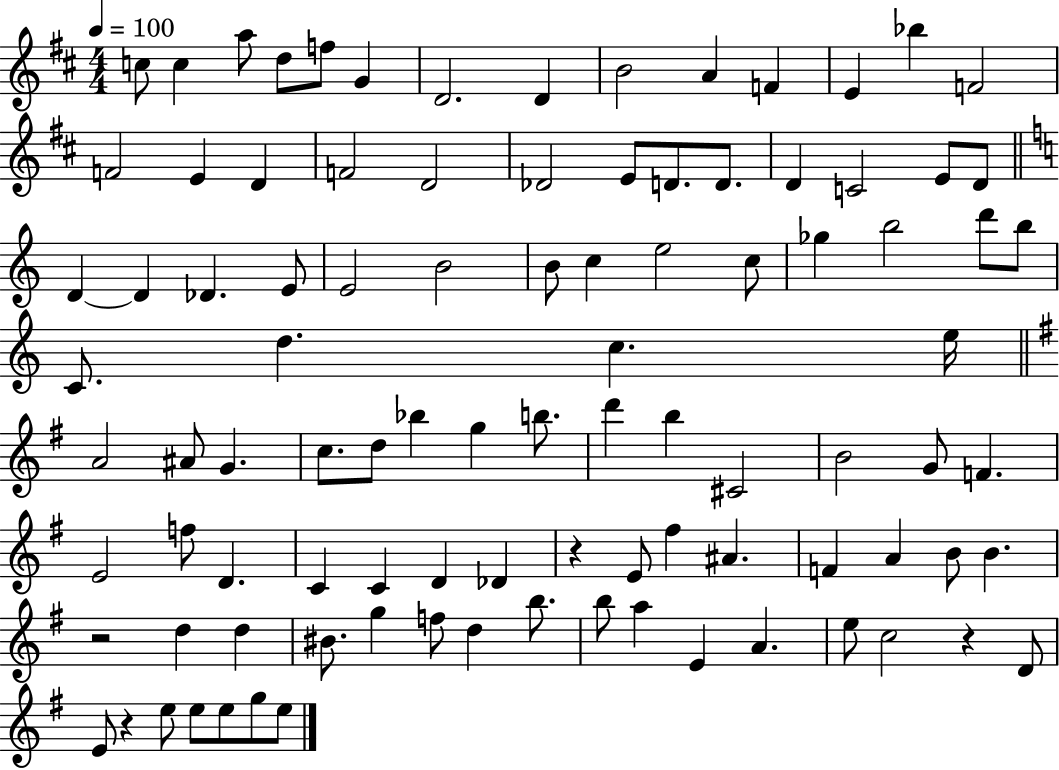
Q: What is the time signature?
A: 4/4